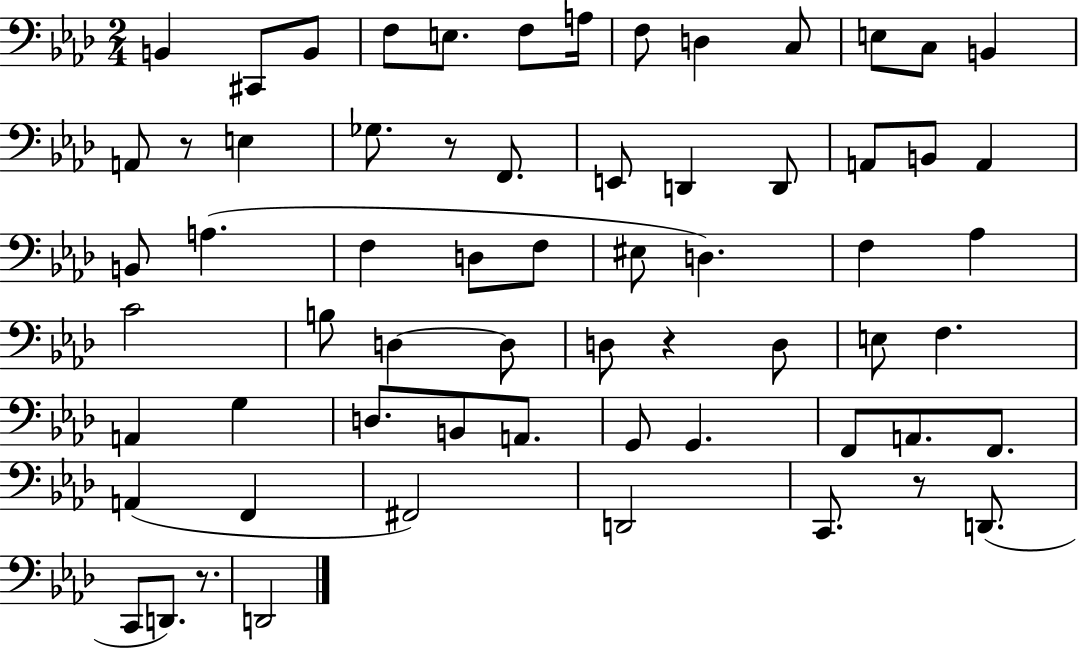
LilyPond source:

{
  \clef bass
  \numericTimeSignature
  \time 2/4
  \key aes \major
  b,4 cis,8 b,8 | f8 e8. f8 a16 | f8 d4 c8 | e8 c8 b,4 | \break a,8 r8 e4 | ges8. r8 f,8. | e,8 d,4 d,8 | a,8 b,8 a,4 | \break b,8 a4.( | f4 d8 f8 | eis8 d4.) | f4 aes4 | \break c'2 | b8 d4~ d8 | d8 r4 d8 | e8 f4. | \break a,4 g4 | d8. b,8 a,8. | g,8 g,4. | f,8 a,8. f,8. | \break a,4( f,4 | fis,2) | d,2 | c,8. r8 d,8.( | \break c,8 d,8.) r8. | d,2 | \bar "|."
}